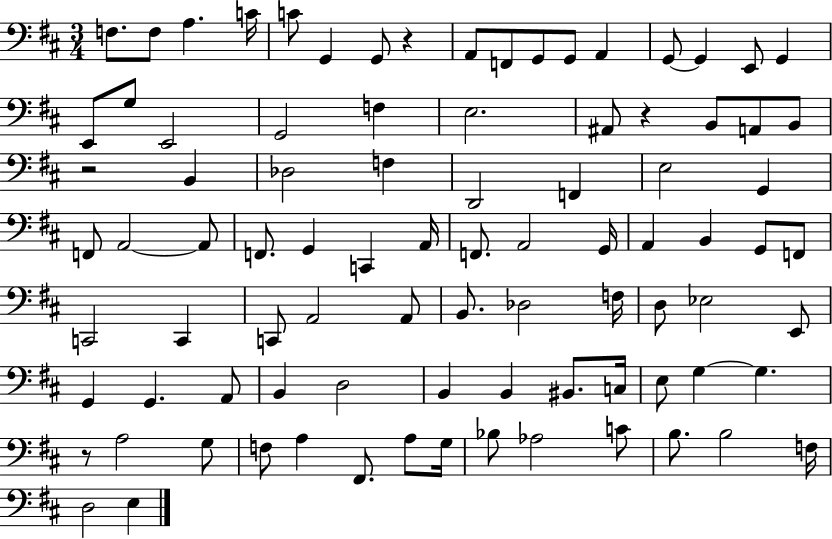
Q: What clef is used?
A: bass